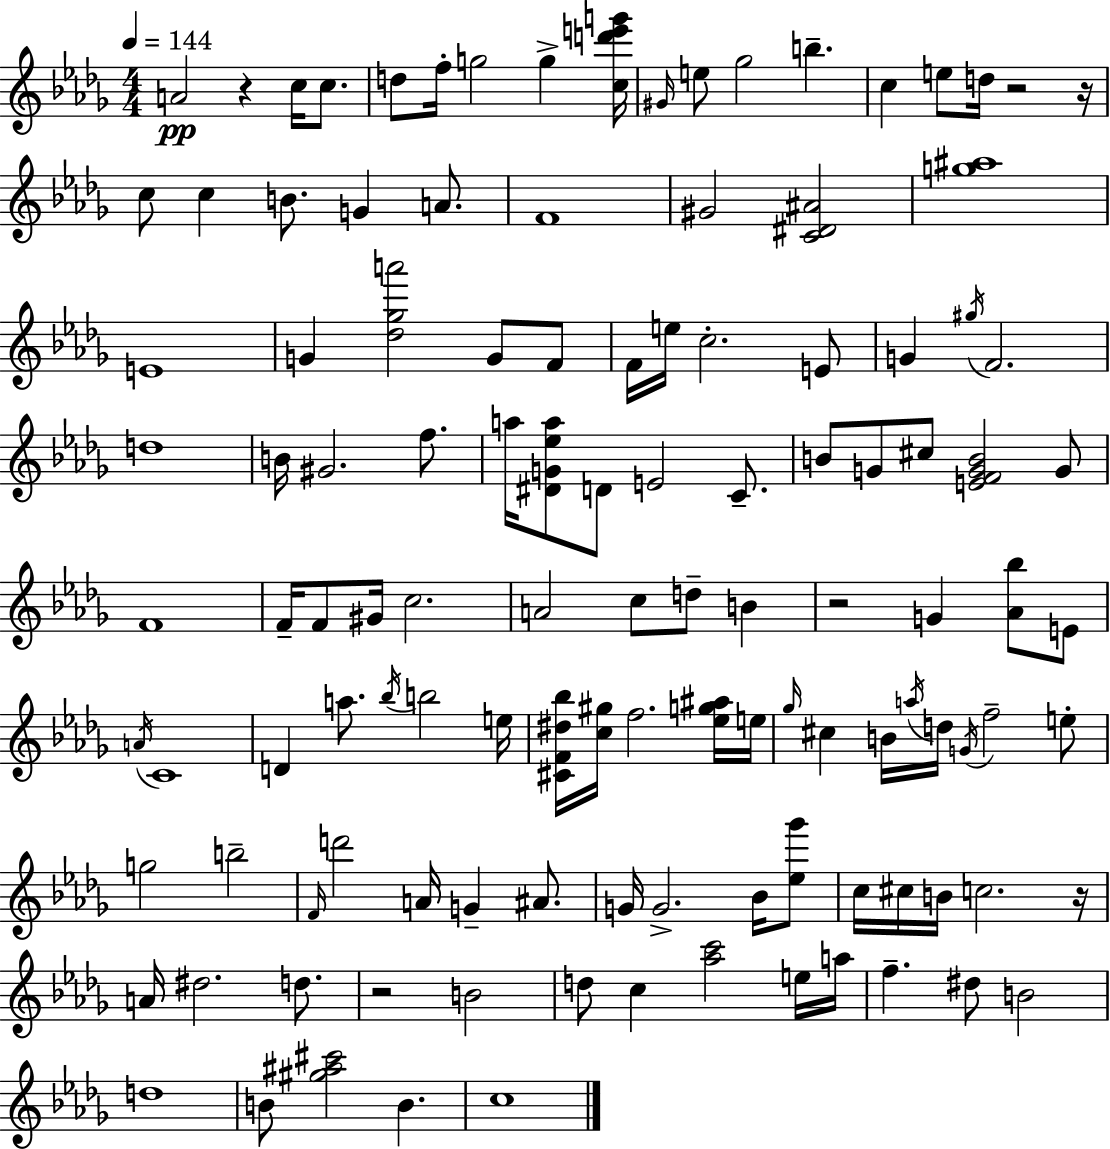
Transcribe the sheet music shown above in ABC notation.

X:1
T:
M:4/4
L:1/8
Q:1/4=144
K:Bbm
!pp!=A4 z2 c/2 c3/2 | =d .f/2 =g4 !accent!=g2 [c=d'=e'=g']/2 | {^G/2} =e _g4 !tenuto!=b3 | c2 =e =d/2 z4 z/2 |
c c2 =B3/2 =G2 =A3/2 | F8 | ^G4 [C^D^A]4 | [=g^a]8 |
=E8 | =G2 [d_g=a']4 =G F | F/2 =e/2 .c6 =E | =G2 {/^g/2} F6 |
=d8 | =B/2 ^G6 f3/2 | =a/2 [^D=Ge=a] =D =E4 !tenuto!C3/2 | =B =G ^c [=EF=G=B]4 =G |
F8 | !tenuto!F/2 F ^G/2 c6 | =A4 c !tenuto!=d =B2 | z4 =G2 [Ab] =E |
{/=A/2} C8 | =D2 =a3/2 {/b/2} =b4 =e/2 | [^CF^db]/2 [=c^g]/2 f6 [e=g^a]/2 =e/2 | {g/2} ^c2 =B/2 {/=a/2} =d/2 {/=G/2} !tenuto!f4 .=e |
=g4 !tenuto!=b4 | {F/2} =d'4 =A/2 !tenuto!=G2 ^A3/2 | =G/2 !accent!=G6 B/2 [e_g'] | c/2 ^c/2 =B/2 =c6 z/2 |
=A/2 ^d6 =d3/2 | z4 =B4 | =d c2 [ac']4 =e/2 =a/2 | !tenuto!f3 ^d =B4 |
=d8 | =B [^g^a^c']4 =B3 | c8 |]